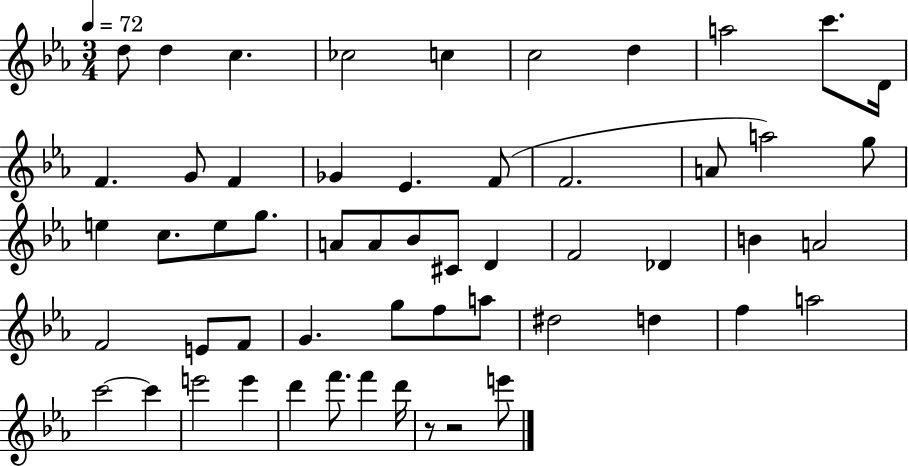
X:1
T:
M:3/4
L:1/8
Q:1/4=72
K:Eb
d d2 c3 | _c4 =c2 | c4 d2 | =a4 c'3/2 D/2 |
F3 G F2 | _G2 E3 (F | F6 | =A =a4) g |
=e2 c3/2 =e g3/2 | =A =A B ^C D2 | F4 _D2 | =B2 =A4 |
F4 =E F | G3 g f =a | ^d4 =d2 | f2 =a4 |
c'4- c'2 | =e'4 =e'2 | d'2 f'3/2 f'2 d'/2 | z z4 =e' |]